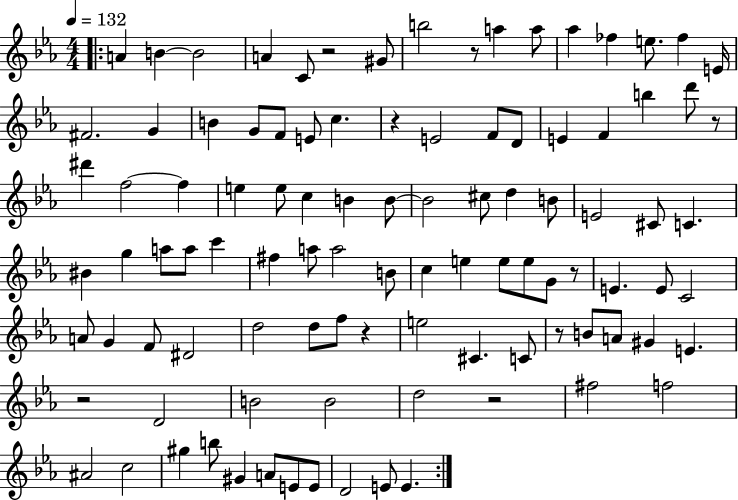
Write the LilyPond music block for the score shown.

{
  \clef treble
  \numericTimeSignature
  \time 4/4
  \key ees \major
  \tempo 4 = 132
  \repeat volta 2 { \bar ".|:" a'4 b'4~ b'2 | a'4 c'8 r2 gis'8 | b''2 r8 a''4 a''8 | aes''4 fes''4 e''8. fes''4 e'16 | \break fis'2. g'4 | b'4 g'8 f'8 e'8 c''4. | r4 e'2 f'8 d'8 | e'4 f'4 b''4 d'''8 r8 | \break dis'''4 f''2~ f''4 | e''4 e''8 c''4 b'4 b'8~ | b'2 cis''8 d''4 b'8 | e'2 cis'8 c'4. | \break bis'4 g''4 a''8 a''8 c'''4 | fis''4 a''8 a''2 b'8 | c''4 e''4 e''8 e''8 g'8 r8 | e'4. e'8 c'2 | \break a'8 g'4 f'8 dis'2 | d''2 d''8 f''8 r4 | e''2 cis'4. c'8 | r8 b'8 a'8 gis'4 e'4. | \break r2 d'2 | b'2 b'2 | d''2 r2 | fis''2 f''2 | \break ais'2 c''2 | gis''4 b''8 gis'4 a'8 e'8 e'8 | d'2 e'8 e'4. | }
}